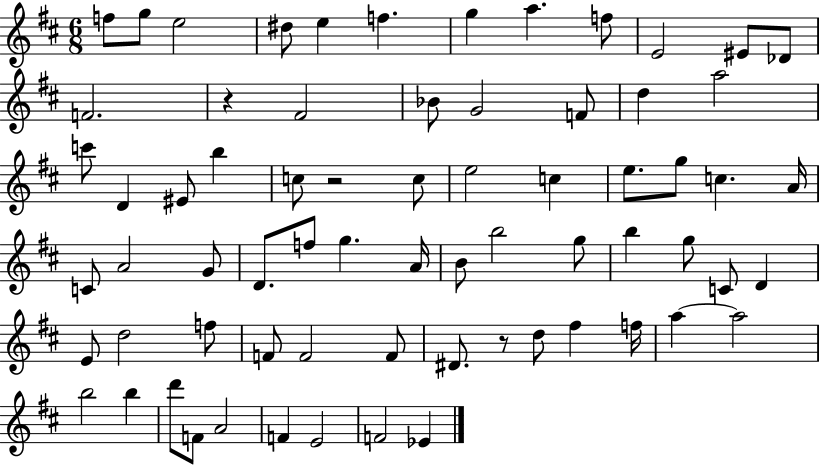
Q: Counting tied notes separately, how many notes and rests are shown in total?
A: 69